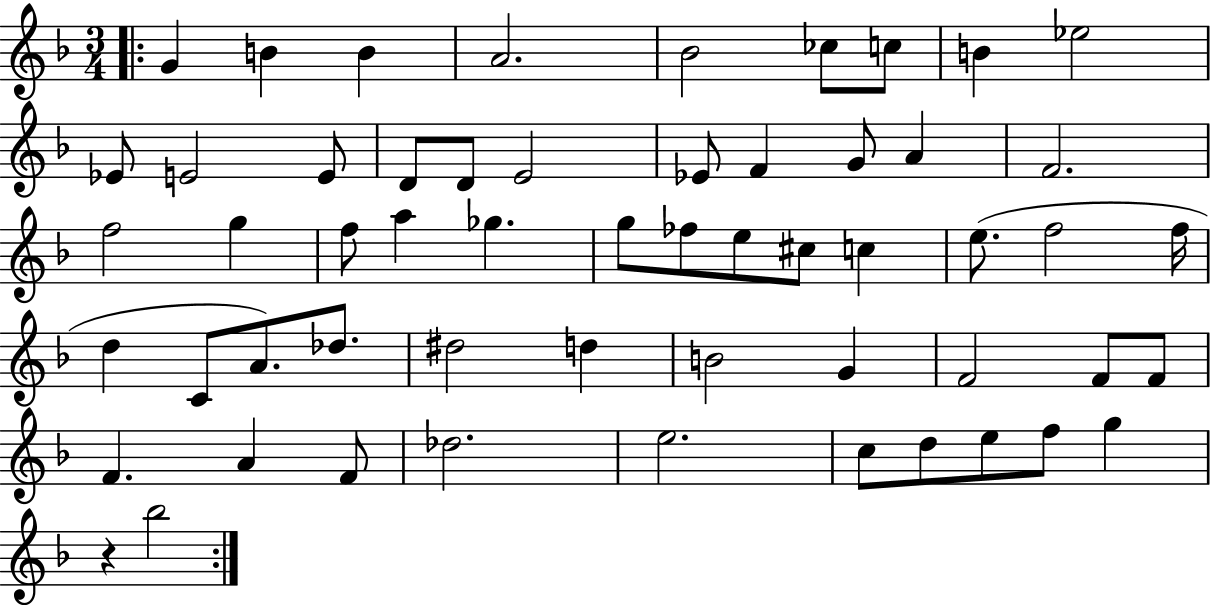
G4/q B4/q B4/q A4/h. Bb4/h Cb5/e C5/e B4/q Eb5/h Eb4/e E4/h E4/e D4/e D4/e E4/h Eb4/e F4/q G4/e A4/q F4/h. F5/h G5/q F5/e A5/q Gb5/q. G5/e Fb5/e E5/e C#5/e C5/q E5/e. F5/h F5/s D5/q C4/e A4/e. Db5/e. D#5/h D5/q B4/h G4/q F4/h F4/e F4/e F4/q. A4/q F4/e Db5/h. E5/h. C5/e D5/e E5/e F5/e G5/q R/q Bb5/h